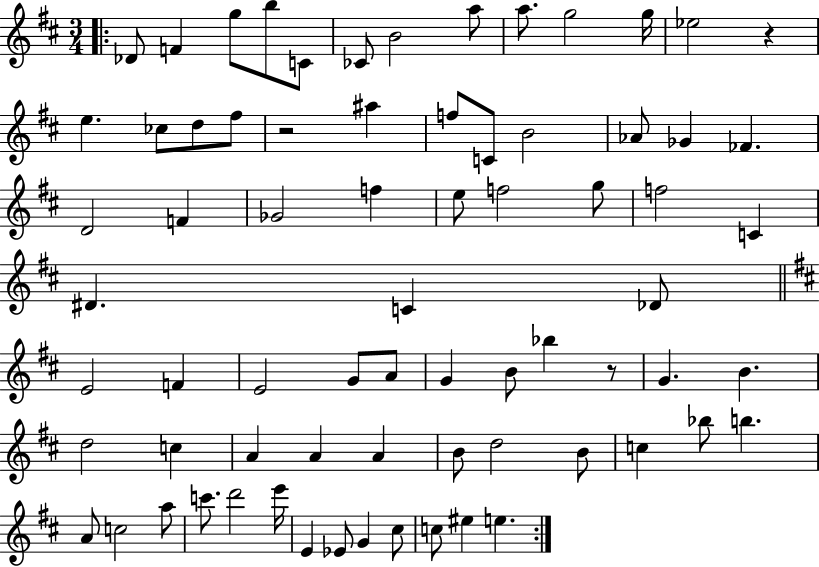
X:1
T:
M:3/4
L:1/8
K:D
|: _D =F2 g b =C | _C B4 a | a3/2 g4 g/2 | _e4 z2 |
e3 _c d f | z4 ^a2 | =f =C B4 | _A _G2 _F3 |
D4 =F2 | _G4 =f2 | e =f4 g | =f4 =C2 |
^D3 =C2 _D ||
K:D
E4 =F2 | E4 G A | G2 B _b2 z | G3 B3 |
d4 =c2 | A2 A2 A2 | B d4 B | =c2 _b =b3 |
A =c4 a | =c'3/2 d'4 e'/2 | E2 _E G2 c | =c ^e2 =e3 :|